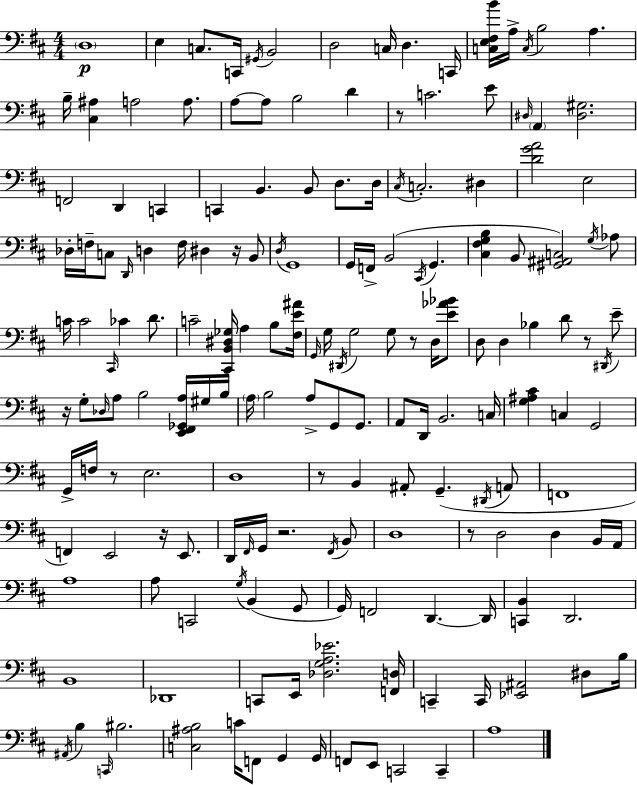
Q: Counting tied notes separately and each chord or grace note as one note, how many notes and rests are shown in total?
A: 173